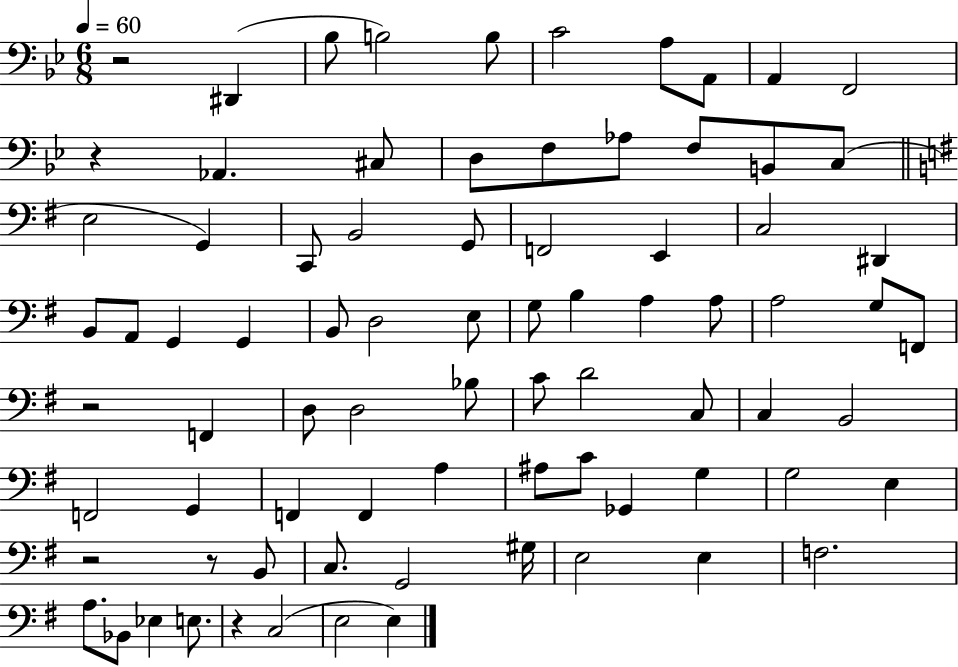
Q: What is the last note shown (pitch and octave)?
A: E3